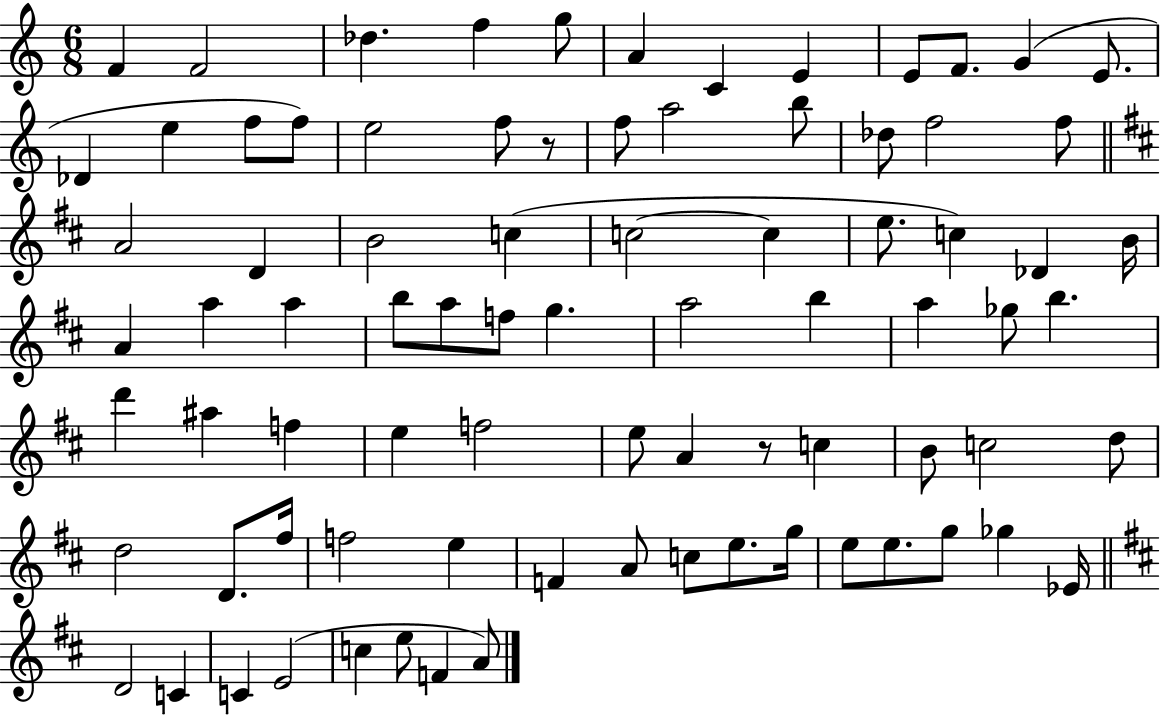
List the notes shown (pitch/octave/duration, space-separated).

F4/q F4/h Db5/q. F5/q G5/e A4/q C4/q E4/q E4/e F4/e. G4/q E4/e. Db4/q E5/q F5/e F5/e E5/h F5/e R/e F5/e A5/h B5/e Db5/e F5/h F5/e A4/h D4/q B4/h C5/q C5/h C5/q E5/e. C5/q Db4/q B4/s A4/q A5/q A5/q B5/e A5/e F5/e G5/q. A5/h B5/q A5/q Gb5/e B5/q. D6/q A#5/q F5/q E5/q F5/h E5/e A4/q R/e C5/q B4/e C5/h D5/e D5/h D4/e. F#5/s F5/h E5/q F4/q A4/e C5/e E5/e. G5/s E5/e E5/e. G5/e Gb5/q Eb4/s D4/h C4/q C4/q E4/h C5/q E5/e F4/q A4/e